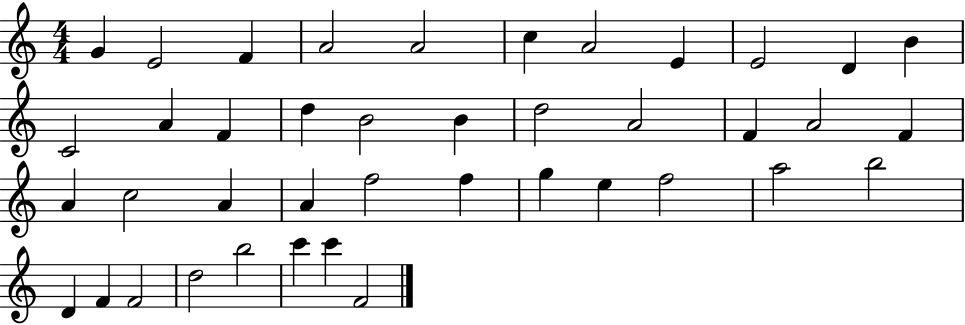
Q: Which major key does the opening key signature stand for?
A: C major